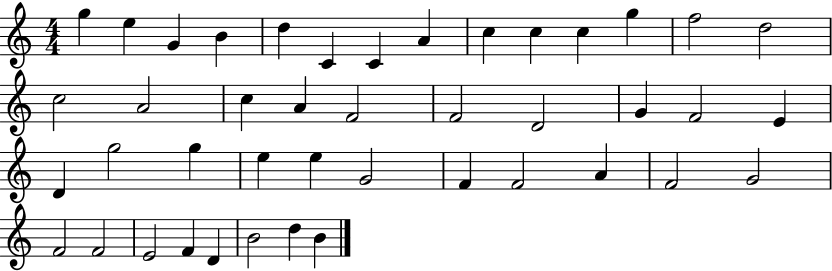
X:1
T:
M:4/4
L:1/8
K:C
g2 e2 G2 B2 | d2 C2 C2 A2 | c2 c2 c2 g2 | f4 d4 |
c4 A4 | c2 A2 F4 | F4 D4 | G2 F4 E2 |
D2 g4 g2 | e2 e2 G4 | F2 F4 A2 | F4 G4 |
F4 F4 | E4 F2 D2 | B4 d2 B2 |]